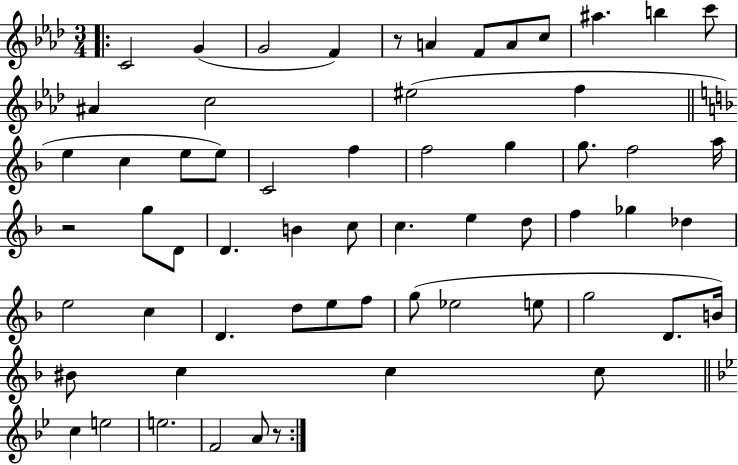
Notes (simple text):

C4/h G4/q G4/h F4/q R/e A4/q F4/e A4/e C5/e A#5/q. B5/q C6/e A#4/q C5/h E#5/h F5/q E5/q C5/q E5/e E5/e C4/h F5/q F5/h G5/q G5/e. F5/h A5/s R/h G5/e D4/e D4/q. B4/q C5/e C5/q. E5/q D5/e F5/q Gb5/q Db5/q E5/h C5/q D4/q. D5/e E5/e F5/e G5/e Eb5/h E5/e G5/h D4/e. B4/s B#4/e C5/q C5/q C5/e C5/q E5/h E5/h. F4/h A4/e R/e